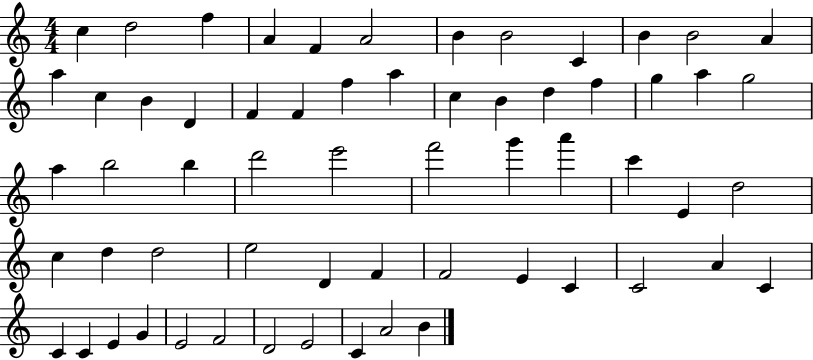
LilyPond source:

{
  \clef treble
  \numericTimeSignature
  \time 4/4
  \key c \major
  c''4 d''2 f''4 | a'4 f'4 a'2 | b'4 b'2 c'4 | b'4 b'2 a'4 | \break a''4 c''4 b'4 d'4 | f'4 f'4 f''4 a''4 | c''4 b'4 d''4 f''4 | g''4 a''4 g''2 | \break a''4 b''2 b''4 | d'''2 e'''2 | f'''2 g'''4 a'''4 | c'''4 e'4 d''2 | \break c''4 d''4 d''2 | e''2 d'4 f'4 | f'2 e'4 c'4 | c'2 a'4 c'4 | \break c'4 c'4 e'4 g'4 | e'2 f'2 | d'2 e'2 | c'4 a'2 b'4 | \break \bar "|."
}